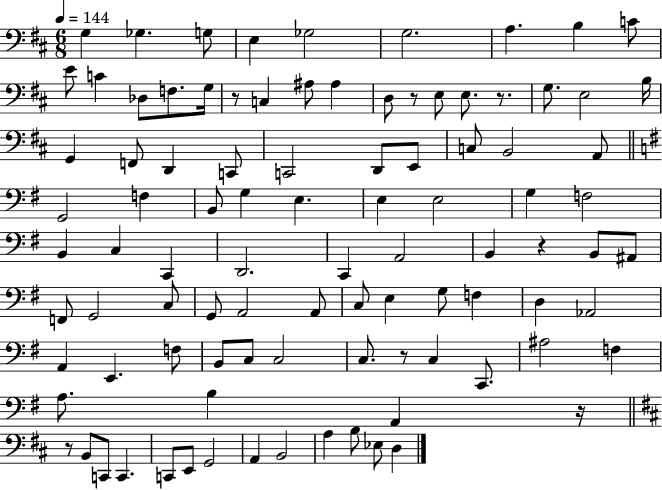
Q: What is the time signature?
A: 6/8